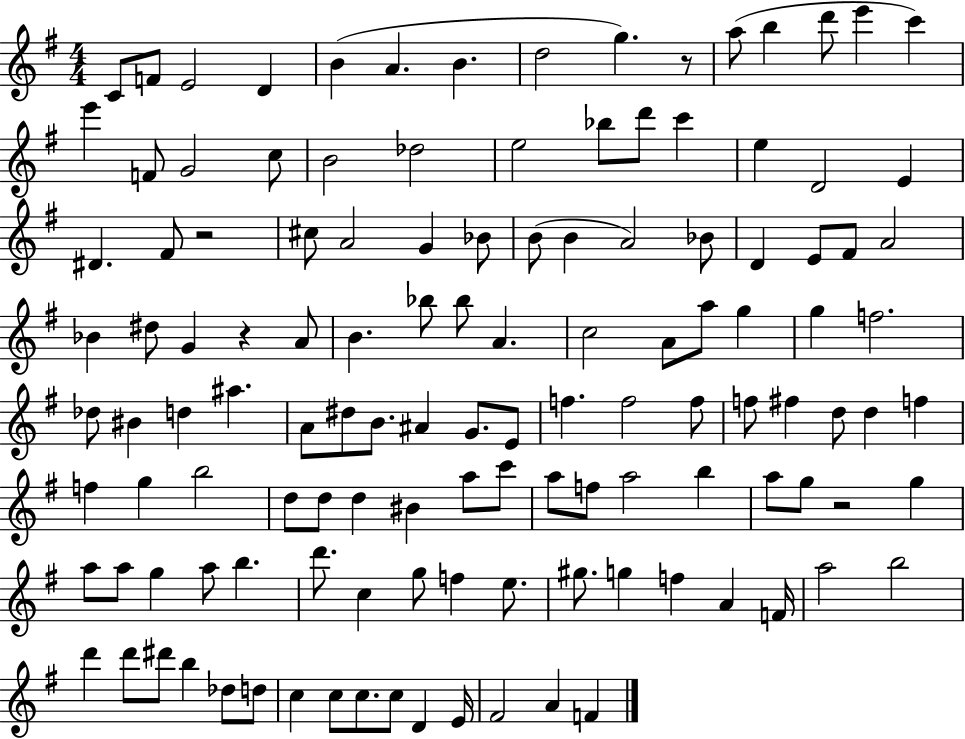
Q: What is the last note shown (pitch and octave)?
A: F4